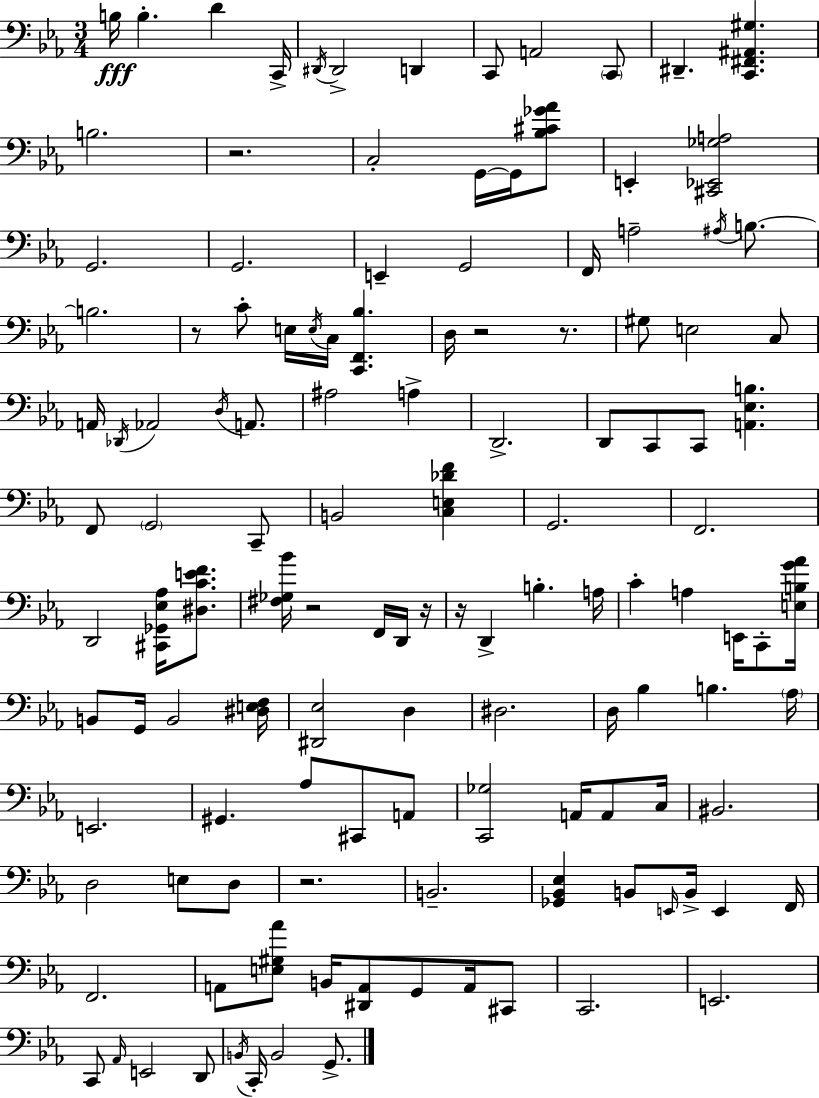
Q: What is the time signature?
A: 3/4